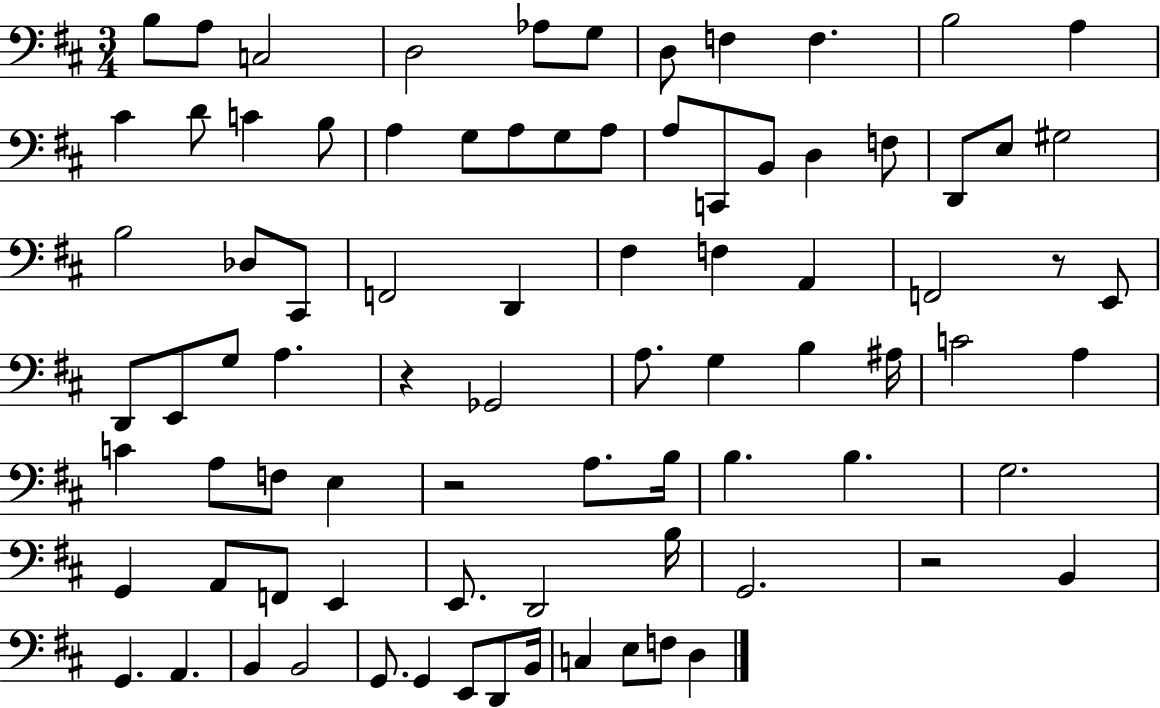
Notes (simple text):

B3/e A3/e C3/h D3/h Ab3/e G3/e D3/e F3/q F3/q. B3/h A3/q C#4/q D4/e C4/q B3/e A3/q G3/e A3/e G3/e A3/e A3/e C2/e B2/e D3/q F3/e D2/e E3/e G#3/h B3/h Db3/e C#2/e F2/h D2/q F#3/q F3/q A2/q F2/h R/e E2/e D2/e E2/e G3/e A3/q. R/q Gb2/h A3/e. G3/q B3/q A#3/s C4/h A3/q C4/q A3/e F3/e E3/q R/h A3/e. B3/s B3/q. B3/q. G3/h. G2/q A2/e F2/e E2/q E2/e. D2/h B3/s G2/h. R/h B2/q G2/q. A2/q. B2/q B2/h G2/e. G2/q E2/e D2/e B2/s C3/q E3/e F3/e D3/q